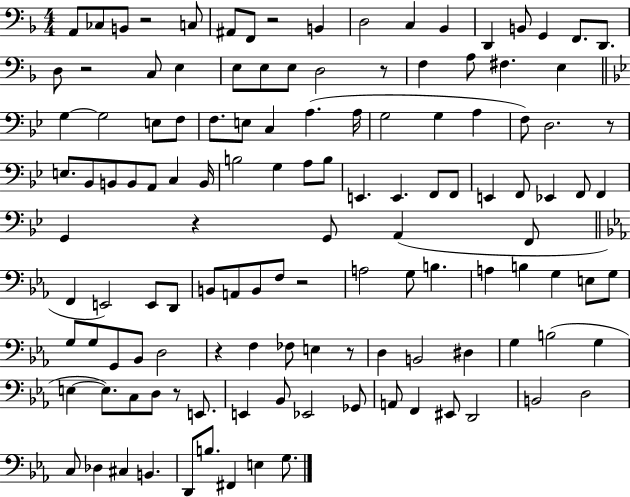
A2/e Cb3/e B2/e R/h C3/e A#2/e F2/e R/h B2/q D3/h C3/q Bb2/q D2/q B2/e G2/q F2/e. D2/e. D3/e R/h C3/e E3/q E3/e E3/e E3/e D3/h R/e F3/q A3/e F#3/q. E3/q G3/q G3/h E3/e F3/e F3/e. E3/e C3/q A3/q. A3/s G3/h G3/q A3/q F3/e D3/h. R/e E3/e. Bb2/e B2/e B2/e A2/e C3/q B2/s B3/h G3/q A3/e B3/e E2/q. E2/q. F2/e F2/e E2/q F2/e Eb2/q F2/e F2/q G2/q R/q G2/e A2/q F2/e F2/q E2/h E2/e D2/e B2/e A2/e B2/e F3/e R/h A3/h G3/e B3/q. A3/q B3/q G3/q E3/e G3/e G3/e G3/e G2/e Bb2/e D3/h R/q F3/q Fb3/e E3/q R/e D3/q B2/h D#3/q G3/q B3/h G3/q E3/q E3/e. C3/e D3/e R/e E2/e. E2/q Bb2/e Eb2/h Gb2/e A2/e F2/q E#2/e D2/h B2/h D3/h C3/e Db3/q C#3/q B2/q. D2/e B3/e. F#2/q E3/q G3/e.